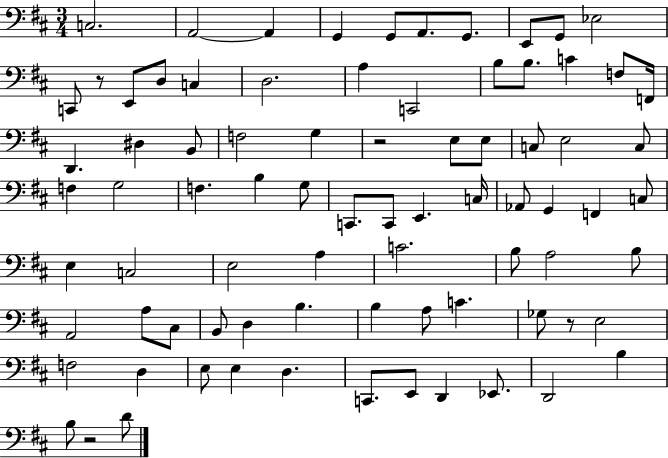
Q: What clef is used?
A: bass